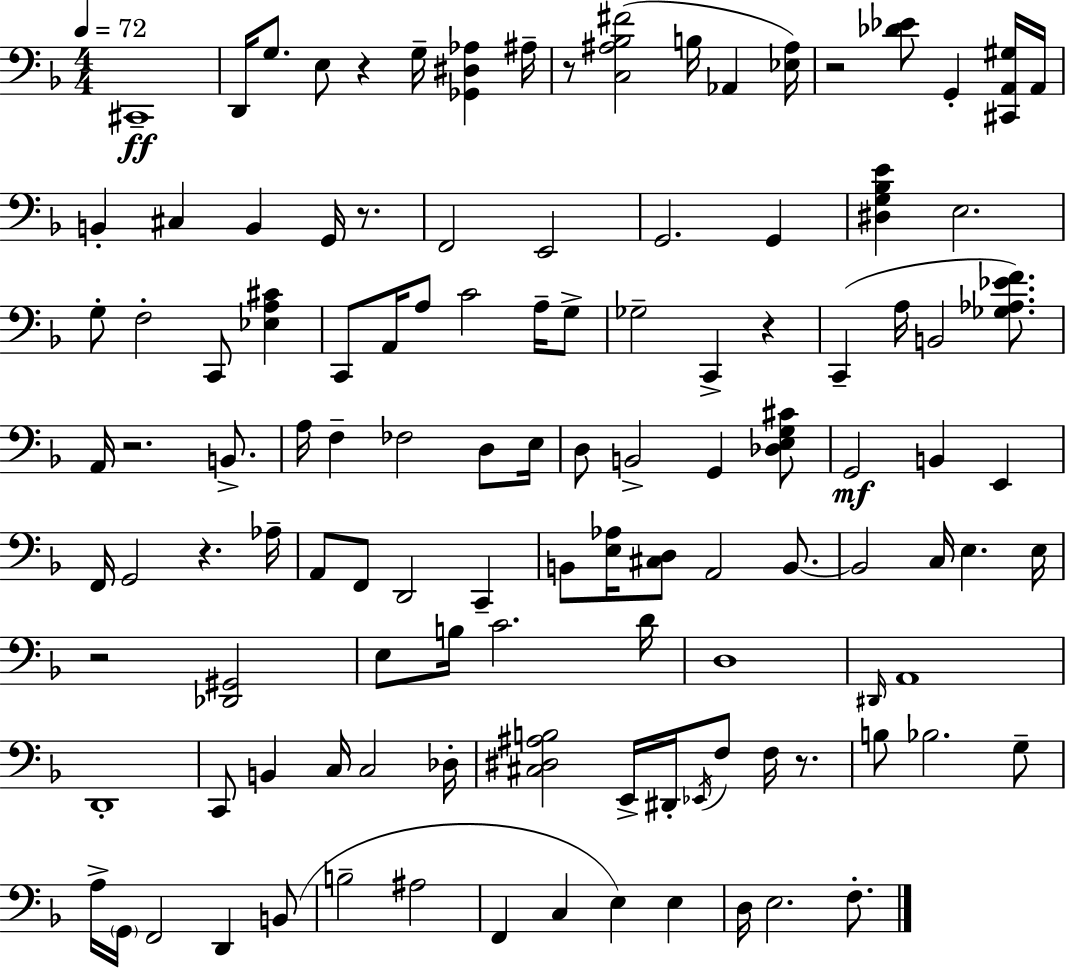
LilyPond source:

{
  \clef bass
  \numericTimeSignature
  \time 4/4
  \key f \major
  \tempo 4 = 72
  cis,1--\ff | d,16 g8. e8 r4 g16-- <ges, dis aes>4 ais16-- | r8 <c ais bes fis'>2( b16 aes,4 <ees ais>16) | r2 <des' ees'>8 g,4-. <cis, a, gis>16 a,16 | \break b,4-. cis4 b,4 g,16 r8. | f,2 e,2 | g,2. g,4 | <dis g bes e'>4 e2. | \break g8-. f2-. c,8 <ees a cis'>4 | c,8 a,16 a8 c'2 a16-- g8-> | ges2-- c,4-> r4 | c,4--( a16 b,2 <ges aes ees' f'>8.) | \break a,16 r2. b,8.-> | a16 f4-- fes2 d8 e16 | d8 b,2-> g,4 <des e g cis'>8 | g,2\mf b,4 e,4 | \break f,16 g,2 r4. aes16-- | a,8 f,8 d,2 c,4-- | b,8 <e aes>16 <cis d>8 a,2 b,8.~ | b,2 c16 e4. e16 | \break r2 <des, gis,>2 | e8 b16 c'2. d'16 | d1 | \grace { dis,16 } a,1 | \break d,1-. | c,8 b,4 c16 c2 des16-. | <cis dis ais b>2 e,16-> dis,16-. \acciaccatura { ees,16 } f8 f16 r8. | b8 bes2. g8-- | \break a16-> \parenthesize g,16 f,2 d,4 b,8( | b2-- ais2 | f,4 c4 e4) e4 | d16 e2. f8.-. | \break \bar "|."
}